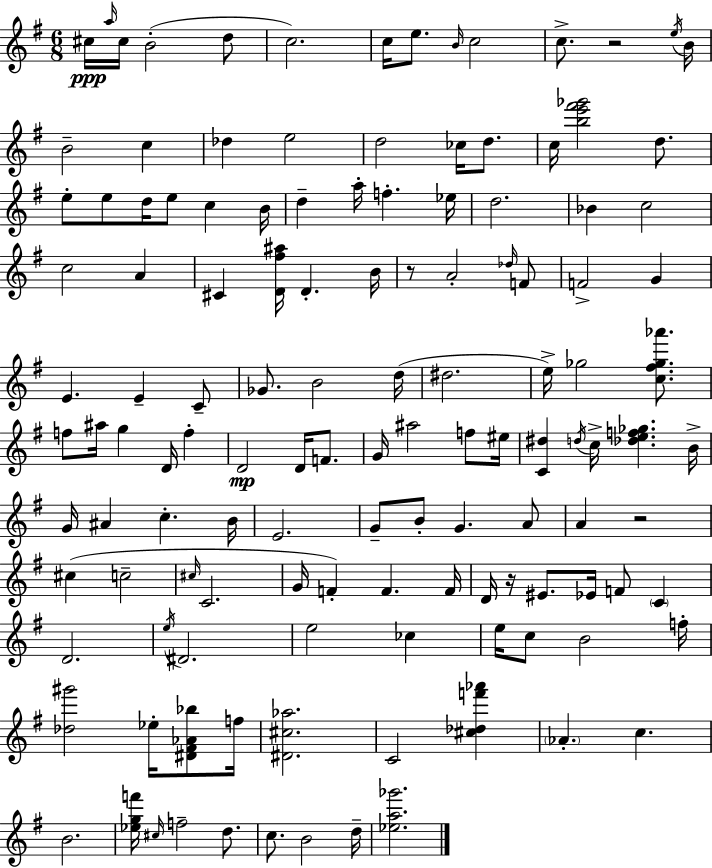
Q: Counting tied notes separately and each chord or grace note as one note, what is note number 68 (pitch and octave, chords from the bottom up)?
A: F5